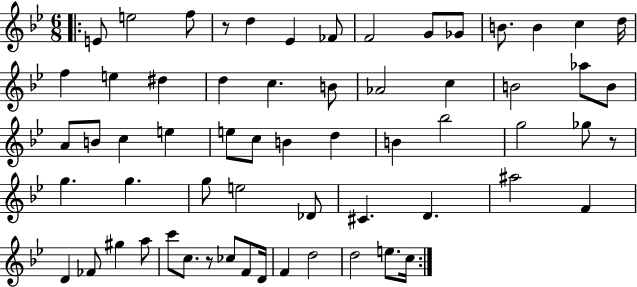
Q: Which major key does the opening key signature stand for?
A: Bb major